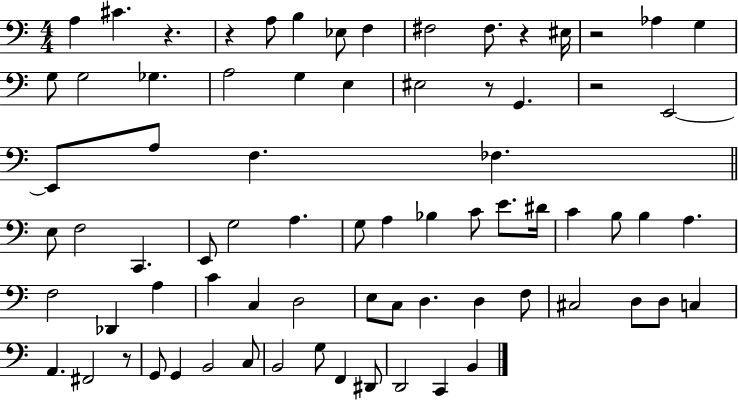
X:1
T:
M:4/4
L:1/8
K:C clef=bass
A,2 ^C3 z3 | z2 A, B,2 _E, F,2 | ^F,4 ^F,3/2 z2 ^E,/2 | z4 _A,2 G,2 |
G, G,4 _G,3 | A,4 G,2 E,2 | ^E,4 z G,,3 | z4 E,,4- |
E,, A, F,3 _F,3 ||
K:C clef=bass
E, F,4 C,,3 | E,, G,4 A,3 | G, A,2 _B,2 C E3/2 ^D/2 | C2 B, B,2 A,3 |
F,4 _D,,2 A,2 | C2 C,2 D,4 | E, C, D,3 D,2 F, | ^C,4 D, D, =C,2 |
A,,3 ^F,,4 z | G,, G,,2 B,,4 C, | B,,4 G, F,,2 ^D,, | D,,4 C,,2 B,,2 |]